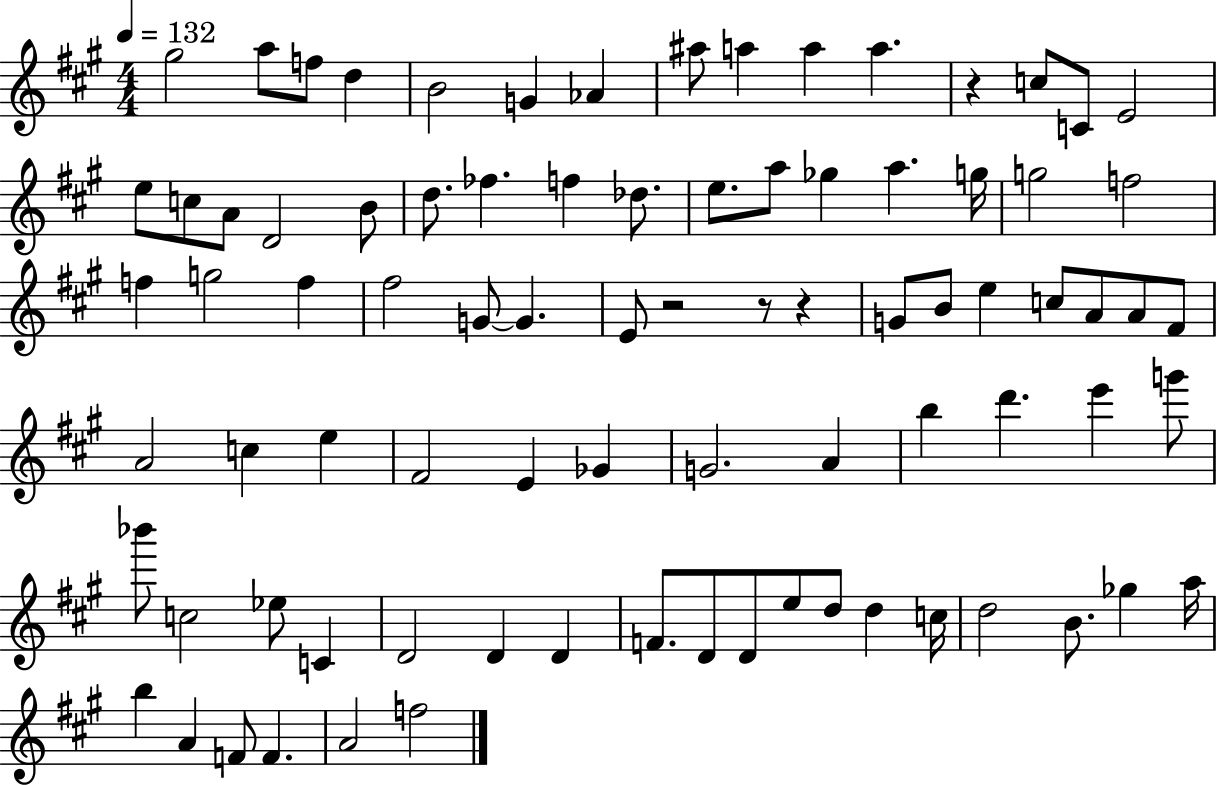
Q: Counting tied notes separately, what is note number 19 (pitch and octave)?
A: B4